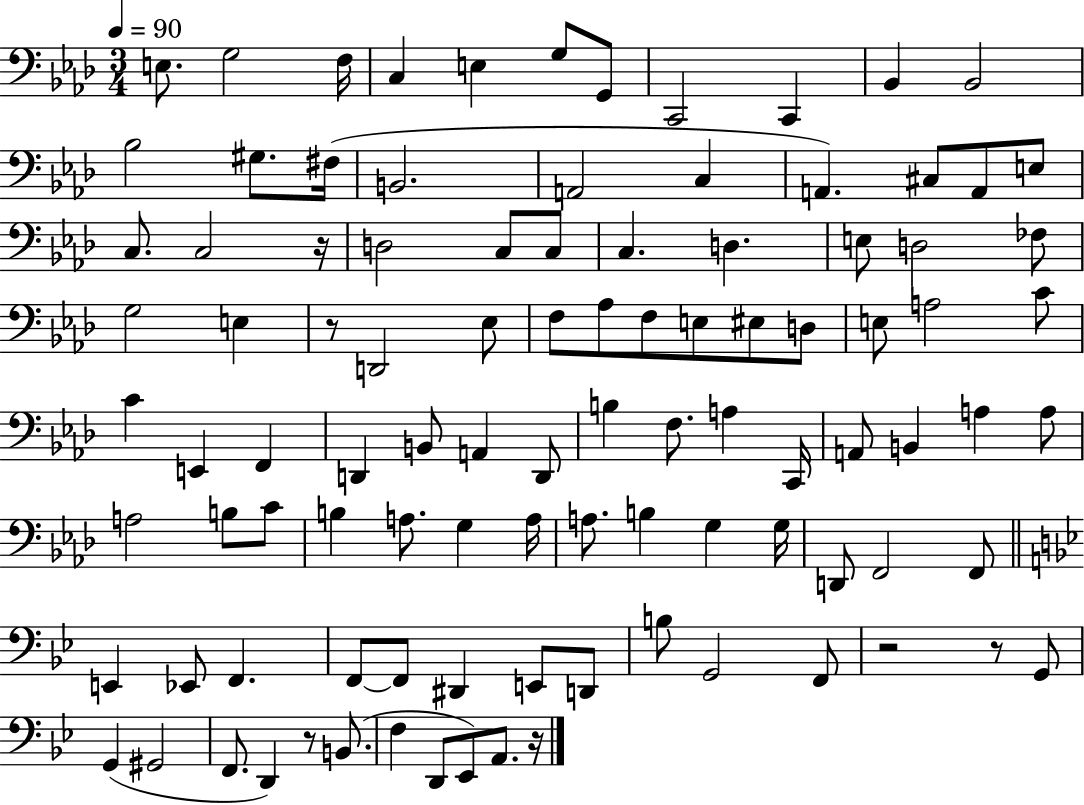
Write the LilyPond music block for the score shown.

{
  \clef bass
  \numericTimeSignature
  \time 3/4
  \key aes \major
  \tempo 4 = 90
  e8. g2 f16 | c4 e4 g8 g,8 | c,2 c,4 | bes,4 bes,2 | \break bes2 gis8. fis16( | b,2. | a,2 c4 | a,4.) cis8 a,8 e8 | \break c8. c2 r16 | d2 c8 c8 | c4. d4. | e8 d2 fes8 | \break g2 e4 | r8 d,2 ees8 | f8 aes8 f8 e8 eis8 d8 | e8 a2 c'8 | \break c'4 e,4 f,4 | d,4 b,8 a,4 d,8 | b4 f8. a4 c,16 | a,8 b,4 a4 a8 | \break a2 b8 c'8 | b4 a8. g4 a16 | a8. b4 g4 g16 | d,8 f,2 f,8 | \break \bar "||" \break \key g \minor e,4 ees,8 f,4. | f,8~ f,8 dis,4 e,8 d,8 | b8 g,2 f,8 | r2 r8 g,8 | \break g,4( gis,2 | f,8. d,4) r8 b,8.( | f4 d,8 ees,8) a,8. r16 | \bar "|."
}